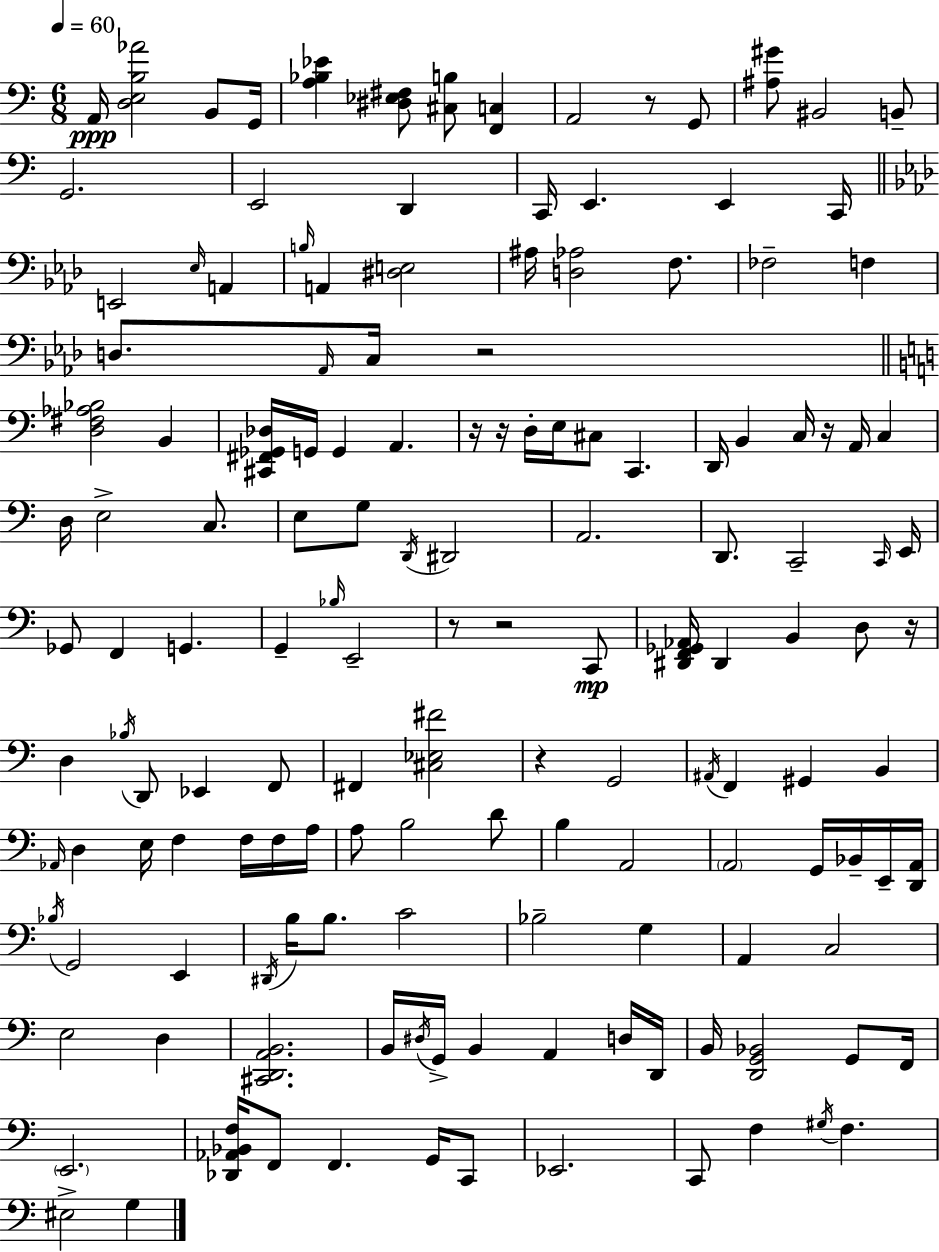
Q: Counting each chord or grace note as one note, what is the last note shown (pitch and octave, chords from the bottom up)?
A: G3